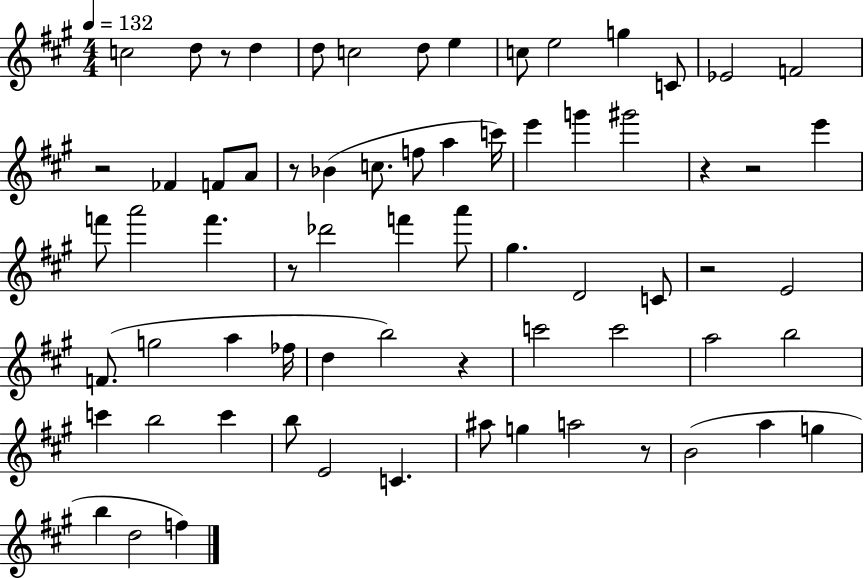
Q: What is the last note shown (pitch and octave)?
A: F5